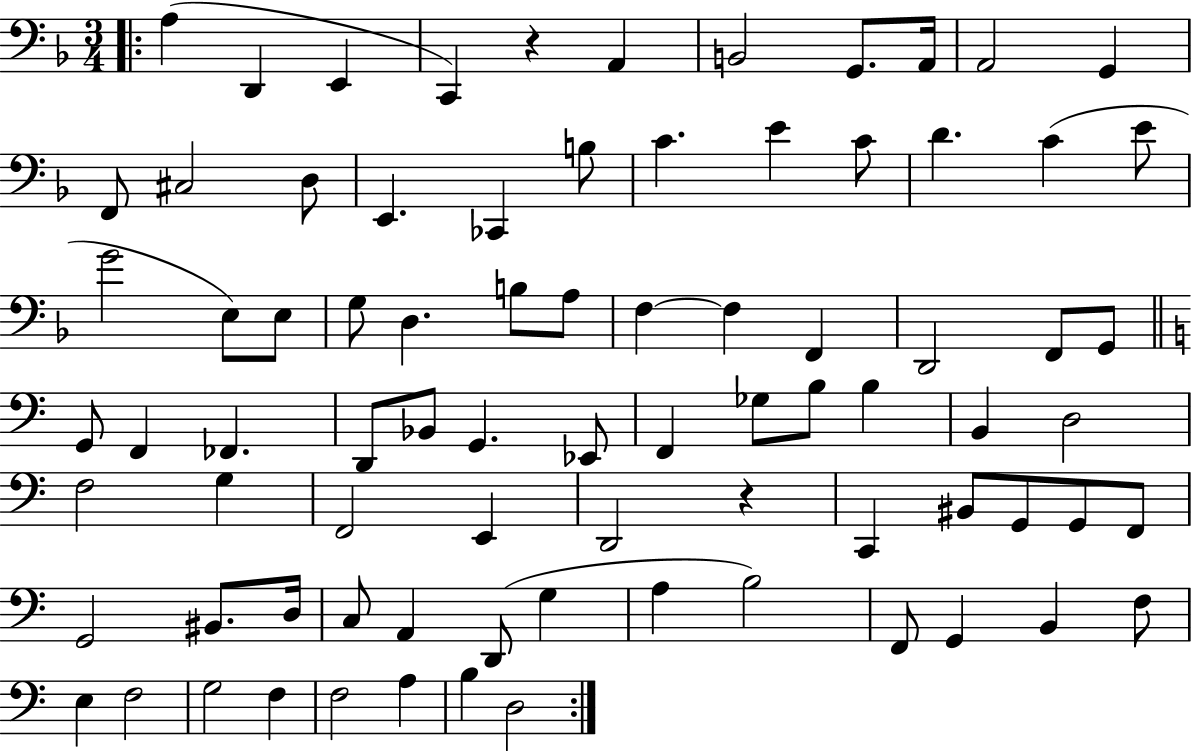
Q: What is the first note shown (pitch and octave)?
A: A3